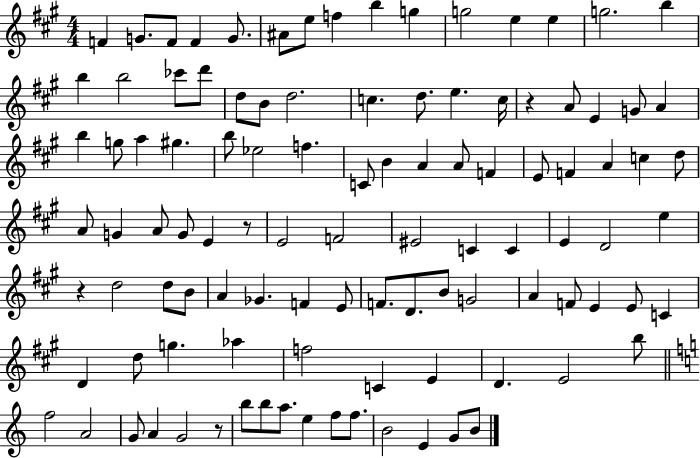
{
  \clef treble
  \numericTimeSignature
  \time 4/4
  \key a \major
  f'4 g'8. f'8 f'4 g'8. | ais'8 e''8 f''4 b''4 g''4 | g''2 e''4 e''4 | g''2. b''4 | \break b''4 b''2 ces'''8 d'''8 | d''8 b'8 d''2. | c''4. d''8. e''4. c''16 | r4 a'8 e'4 g'8 a'4 | \break b''4 g''8 a''4 gis''4. | b''8 ees''2 f''4. | c'8 b'4 a'4 a'8 f'4 | e'8 f'4 a'4 c''4 d''8 | \break a'8 g'4 a'8 g'8 e'4 r8 | e'2 f'2 | eis'2 c'4 c'4 | e'4 d'2 e''4 | \break r4 d''2 d''8 b'8 | a'4 ges'4. f'4 e'8 | f'8. d'8. b'8 g'2 | a'4 f'8 e'4 e'8 c'4 | \break d'4 d''8 g''4. aes''4 | f''2 c'4 e'4 | d'4. e'2 b''8 | \bar "||" \break \key c \major f''2 a'2 | g'8 a'4 g'2 r8 | b''8 b''8 a''8. e''4 f''8 f''8. | b'2 e'4 g'8 b'8 | \break \bar "|."
}